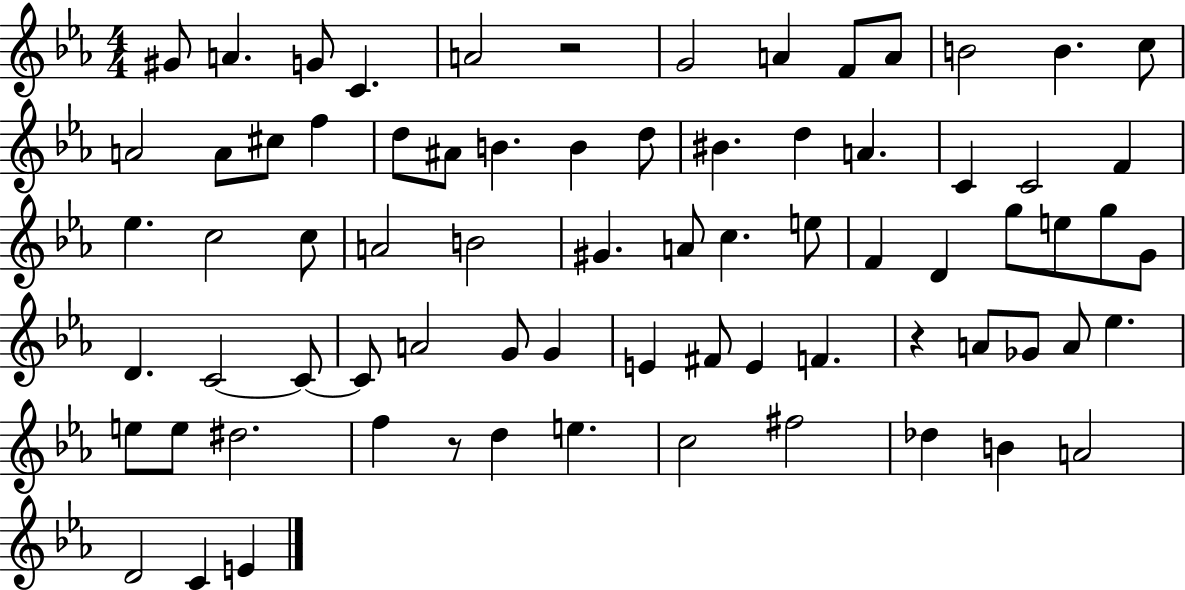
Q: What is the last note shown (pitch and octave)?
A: E4